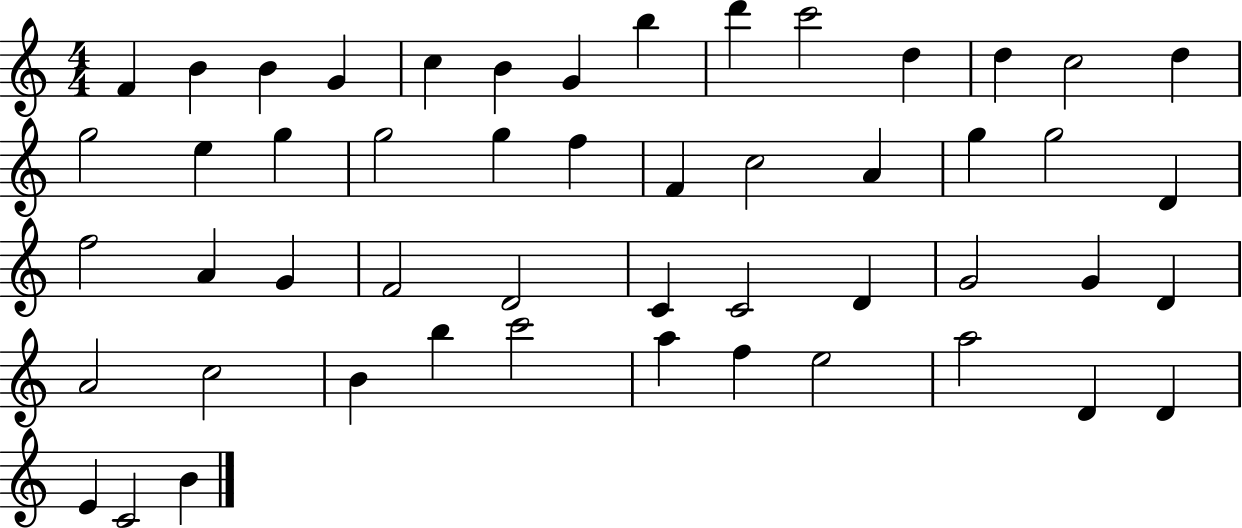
{
  \clef treble
  \numericTimeSignature
  \time 4/4
  \key c \major
  f'4 b'4 b'4 g'4 | c''4 b'4 g'4 b''4 | d'''4 c'''2 d''4 | d''4 c''2 d''4 | \break g''2 e''4 g''4 | g''2 g''4 f''4 | f'4 c''2 a'4 | g''4 g''2 d'4 | \break f''2 a'4 g'4 | f'2 d'2 | c'4 c'2 d'4 | g'2 g'4 d'4 | \break a'2 c''2 | b'4 b''4 c'''2 | a''4 f''4 e''2 | a''2 d'4 d'4 | \break e'4 c'2 b'4 | \bar "|."
}